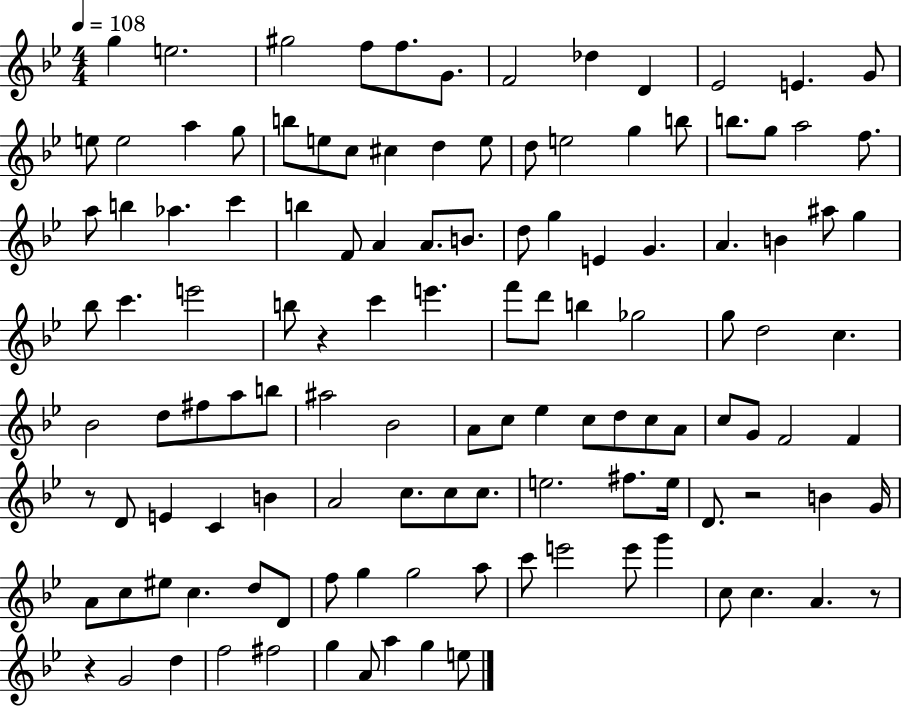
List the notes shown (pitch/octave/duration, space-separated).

G5/q E5/h. G#5/h F5/e F5/e. G4/e. F4/h Db5/q D4/q Eb4/h E4/q. G4/e E5/e E5/h A5/q G5/e B5/e E5/e C5/e C#5/q D5/q E5/e D5/e E5/h G5/q B5/e B5/e. G5/e A5/h F5/e. A5/e B5/q Ab5/q. C6/q B5/q F4/e A4/q A4/e. B4/e. D5/e G5/q E4/q G4/q. A4/q. B4/q A#5/e G5/q Bb5/e C6/q. E6/h B5/e R/q C6/q E6/q. F6/e D6/e B5/q Gb5/h G5/e D5/h C5/q. Bb4/h D5/e F#5/e A5/e B5/e A#5/h Bb4/h A4/e C5/e Eb5/q C5/e D5/e C5/e A4/e C5/e G4/e F4/h F4/q R/e D4/e E4/q C4/q B4/q A4/h C5/e. C5/e C5/e. E5/h. F#5/e. E5/s D4/e. R/h B4/q G4/s A4/e C5/e E#5/e C5/q. D5/e D4/e F5/e G5/q G5/h A5/e C6/e E6/h E6/e G6/q C5/e C5/q. A4/q. R/e R/q G4/h D5/q F5/h F#5/h G5/q A4/e A5/q G5/q E5/e